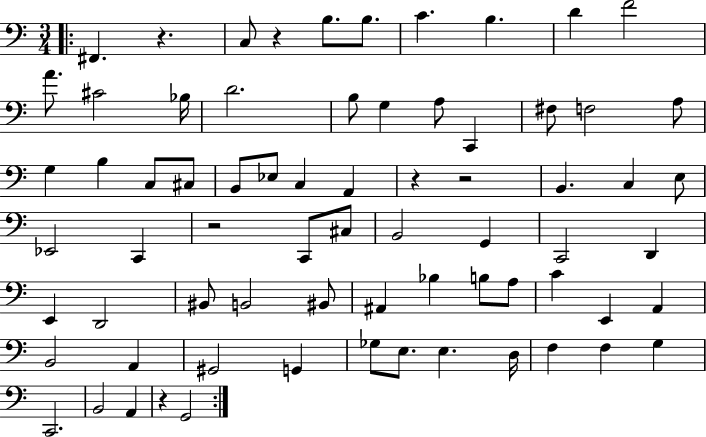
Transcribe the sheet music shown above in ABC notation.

X:1
T:
M:3/4
L:1/8
K:C clef=bass
|: ^F,,3 z3 | C, z2 B,3/2 B,3/2 | C3 B,3 | D2 F4 |
A3/2 ^C4 _B,/2 | D6 | B, G,2 A, C,,2 | ^F, =F,4 A, |
G,2 B,2 C, ^C, | B,, _E, C,2 A,,2 | z2 z4 | B,,3 C,2 E, |
_E,,4 C,,2 | z4 C,, ^C, | B,,4 G,,2 | C,,4 D,,2 |
E,,2 D,,4 | ^B,, =B,,4 ^B,, | ^A,,2 _B,2 =B, =A, | C2 E,,2 A,,2 |
B,,4 A,,2 | ^G,,4 =G,,2 | _G, E,3/2 E,3 D,/2 | F,2 F,2 G,2 |
C,,6 | B,,4 A,,2 | z2 G,,4 :|